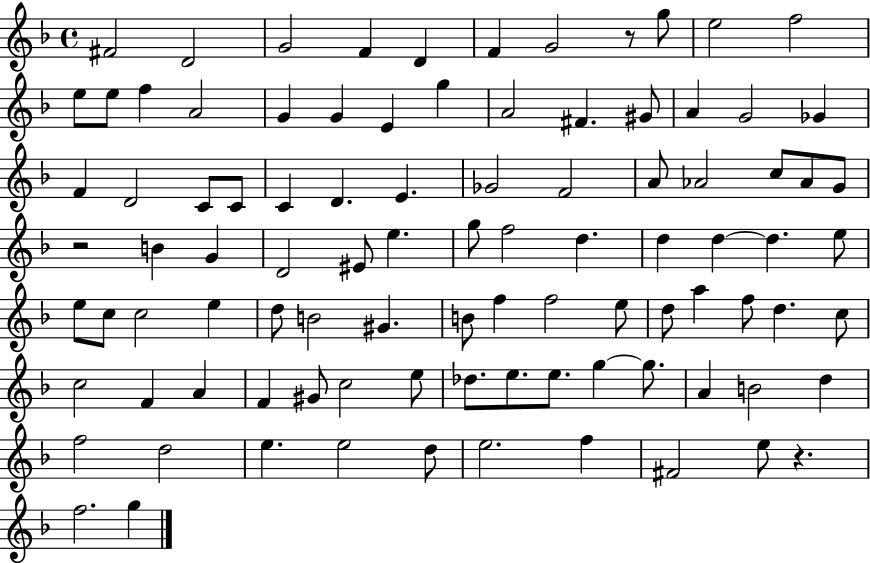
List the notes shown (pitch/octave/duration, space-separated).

F#4/h D4/h G4/h F4/q D4/q F4/q G4/h R/e G5/e E5/h F5/h E5/e E5/e F5/q A4/h G4/q G4/q E4/q G5/q A4/h F#4/q. G#4/e A4/q G4/h Gb4/q F4/q D4/h C4/e C4/e C4/q D4/q. E4/q. Gb4/h F4/h A4/e Ab4/h C5/e Ab4/e G4/e R/h B4/q G4/q D4/h E#4/e E5/q. G5/e F5/h D5/q. D5/q D5/q D5/q. E5/e E5/e C5/e C5/h E5/q D5/e B4/h G#4/q. B4/e F5/q F5/h E5/e D5/e A5/q F5/e D5/q. C5/e C5/h F4/q A4/q F4/q G#4/e C5/h E5/e Db5/e. E5/e. E5/e. G5/q G5/e. A4/q B4/h D5/q F5/h D5/h E5/q. E5/h D5/e E5/h. F5/q F#4/h E5/e R/q. F5/h. G5/q